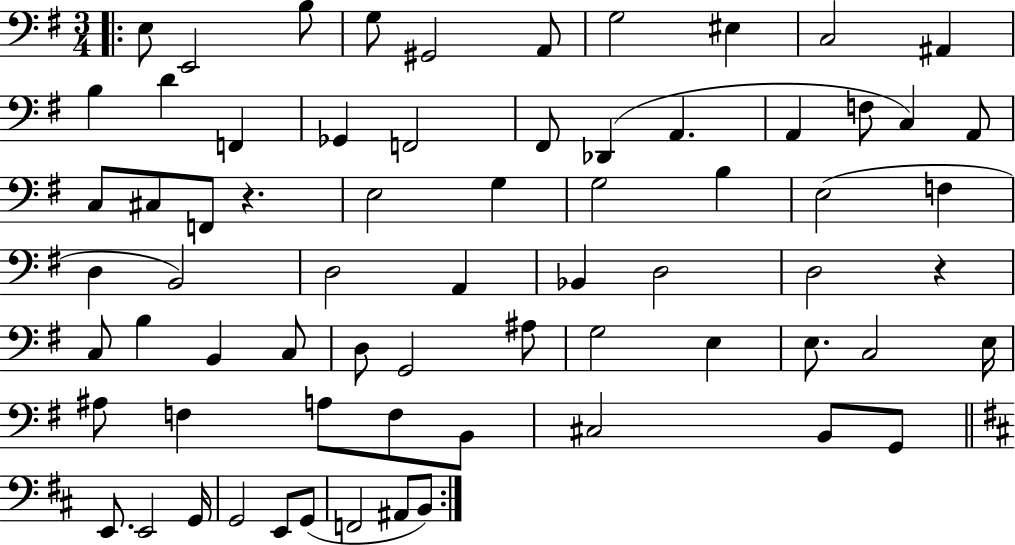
X:1
T:
M:3/4
L:1/8
K:G clef=bass
|: E, E,,4 B, | G, ^G,,4 A,, | G,4 ^E,2 | C,4 ^A,,2 |
B,2 D2 =F,,2 | _G,,2 =F,,4 | F,, (_D,,2 A,,3 | A,,2 =F, C,2) A,, |
C, ^C, =F,, z3 | E,4 G,2 | G,4 B,2 | (E,4 =F,2 |
D,2 B,,4) | D,4 A,,2 | _B,,2 D,4 | D,4 z2 |
C, B,2 B,,2 C, | D, G,,4 ^A, | G,4 E,2 | E,3/2 C,4 E,/2 |
^A, =F,2 =A, =F, B,, | ^C,4 B,, G,, ||
K:D clef=bass
E,,3/2 E,,4 G,,/2 | G,,4 E,, (G,, | =F,,4 ^A,, B,,) :|